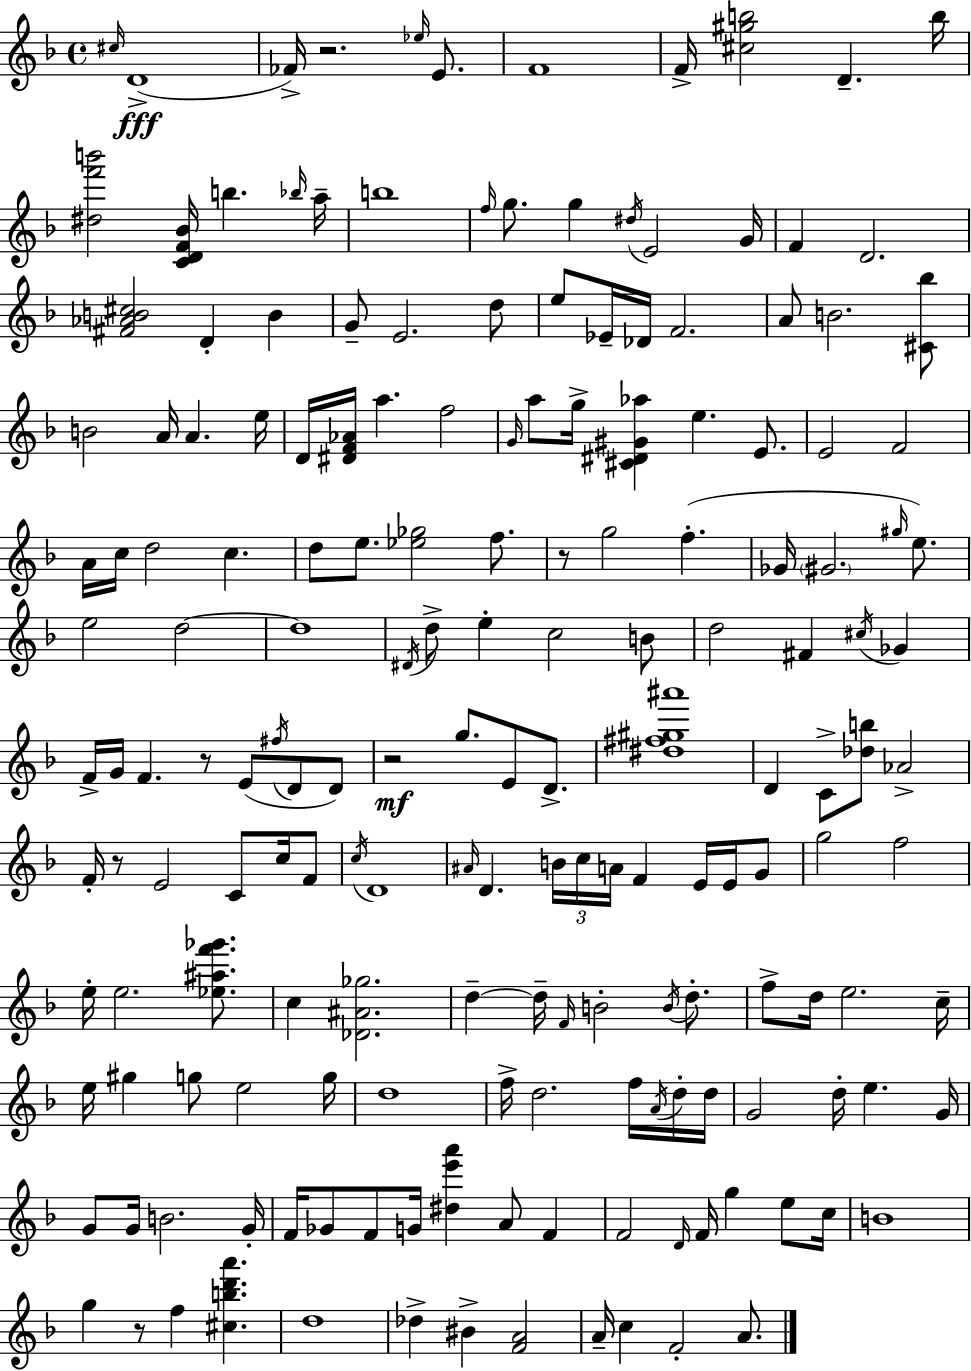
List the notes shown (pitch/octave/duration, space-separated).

{C#5/s} D4/w Fb4/s R/h. {Eb5/s} E4/e. F4/w F4/s [C#5,G#5,B5]/h D4/q. B5/s [D#5,F6,B6]/h [C4,D4,F4,Bb4]/s B5/q. {Bb5/s} A5/s B5/w {F5/s} G5/e. G5/q {D#5/s} E4/h G4/s F4/q D4/h. [F#4,Ab4,B4,C#5]/h D4/q B4/q G4/e E4/h. D5/e E5/e Eb4/s Db4/s F4/h. A4/e B4/h. [C#4,Bb5]/e B4/h A4/s A4/q. E5/s D4/s [D#4,F4,Ab4]/s A5/q. F5/h {G4/s} A5/e G5/s [C#4,D#4,G#4,Ab5]/q E5/q. E4/e. E4/h F4/h A4/s C5/s D5/h C5/q. D5/e E5/e. [Eb5,Gb5]/h F5/e. R/e G5/h F5/q. Gb4/s G#4/h. {G#5/s} E5/e. E5/h D5/h D5/w {D#4/s} D5/e E5/q C5/h B4/e D5/h F#4/q {C#5/s} Gb4/q F4/s G4/s F4/q. R/e E4/e {F#5/s} D4/e D4/e R/h G5/e. E4/e D4/e. [D#5,F#5,G#5,A#6]/w D4/q C4/e [Db5,B5]/e Ab4/h F4/s R/e E4/h C4/e C5/s F4/e {C5/s} D4/w {A#4/s} D4/q. 3(B4/s C5/s A4/s) F4/q E4/s E4/s G4/e G5/h F5/h E5/s E5/h. [Eb5,A#5,F6,Gb6]/e. C5/q [Db4,A#4,Gb5]/h. D5/q D5/s {F4/s} B4/h {B4/s} D5/e. F5/e D5/s E5/h. C5/s E5/s G#5/q G5/e E5/h G5/s D5/w F5/s D5/h. F5/s {A4/s} D5/s D5/s G4/h D5/s E5/q. G4/s G4/e G4/s B4/h. G4/s F4/s Gb4/e F4/e G4/s [D#5,E6,A6]/q A4/e F4/q F4/h {D4/s} F4/s G5/q E5/e C5/s B4/w G5/q R/e F5/q [C#5,B5,D6,A6]/q. D5/w Db5/q B#4/q [F4,A4]/h A4/s C5/q F4/h A4/e.